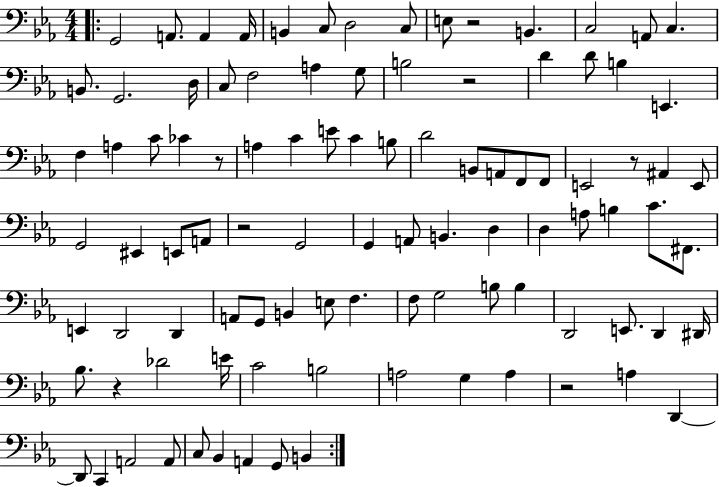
{
  \clef bass
  \numericTimeSignature
  \time 4/4
  \key ees \major
  \repeat volta 2 { \bar ".|:" g,2 a,8. a,4 a,16 | b,4 c8 d2 c8 | e8 r2 b,4. | c2 a,8 c4. | \break b,8. g,2. d16 | c8 f2 a4 g8 | b2 r2 | d'4 d'8 b4 e,4. | \break f4 a4 c'8 ces'4 r8 | a4 c'4 e'8 c'4 b8 | d'2 b,8 a,8 f,8 f,8 | e,2 r8 ais,4 e,8 | \break g,2 eis,4 e,8 a,8 | r2 g,2 | g,4 a,8 b,4. d4 | d4 a8 b4 c'8. fis,8. | \break e,4 d,2 d,4 | a,8 g,8 b,4 e8 f4. | f8 g2 b8 b4 | d,2 e,8. d,4 dis,16 | \break bes8. r4 des'2 e'16 | c'2 b2 | a2 g4 a4 | r2 a4 d,4~ | \break d,8 c,4 a,2 a,8 | c8 bes,4 a,4 g,8 b,4 | }
}